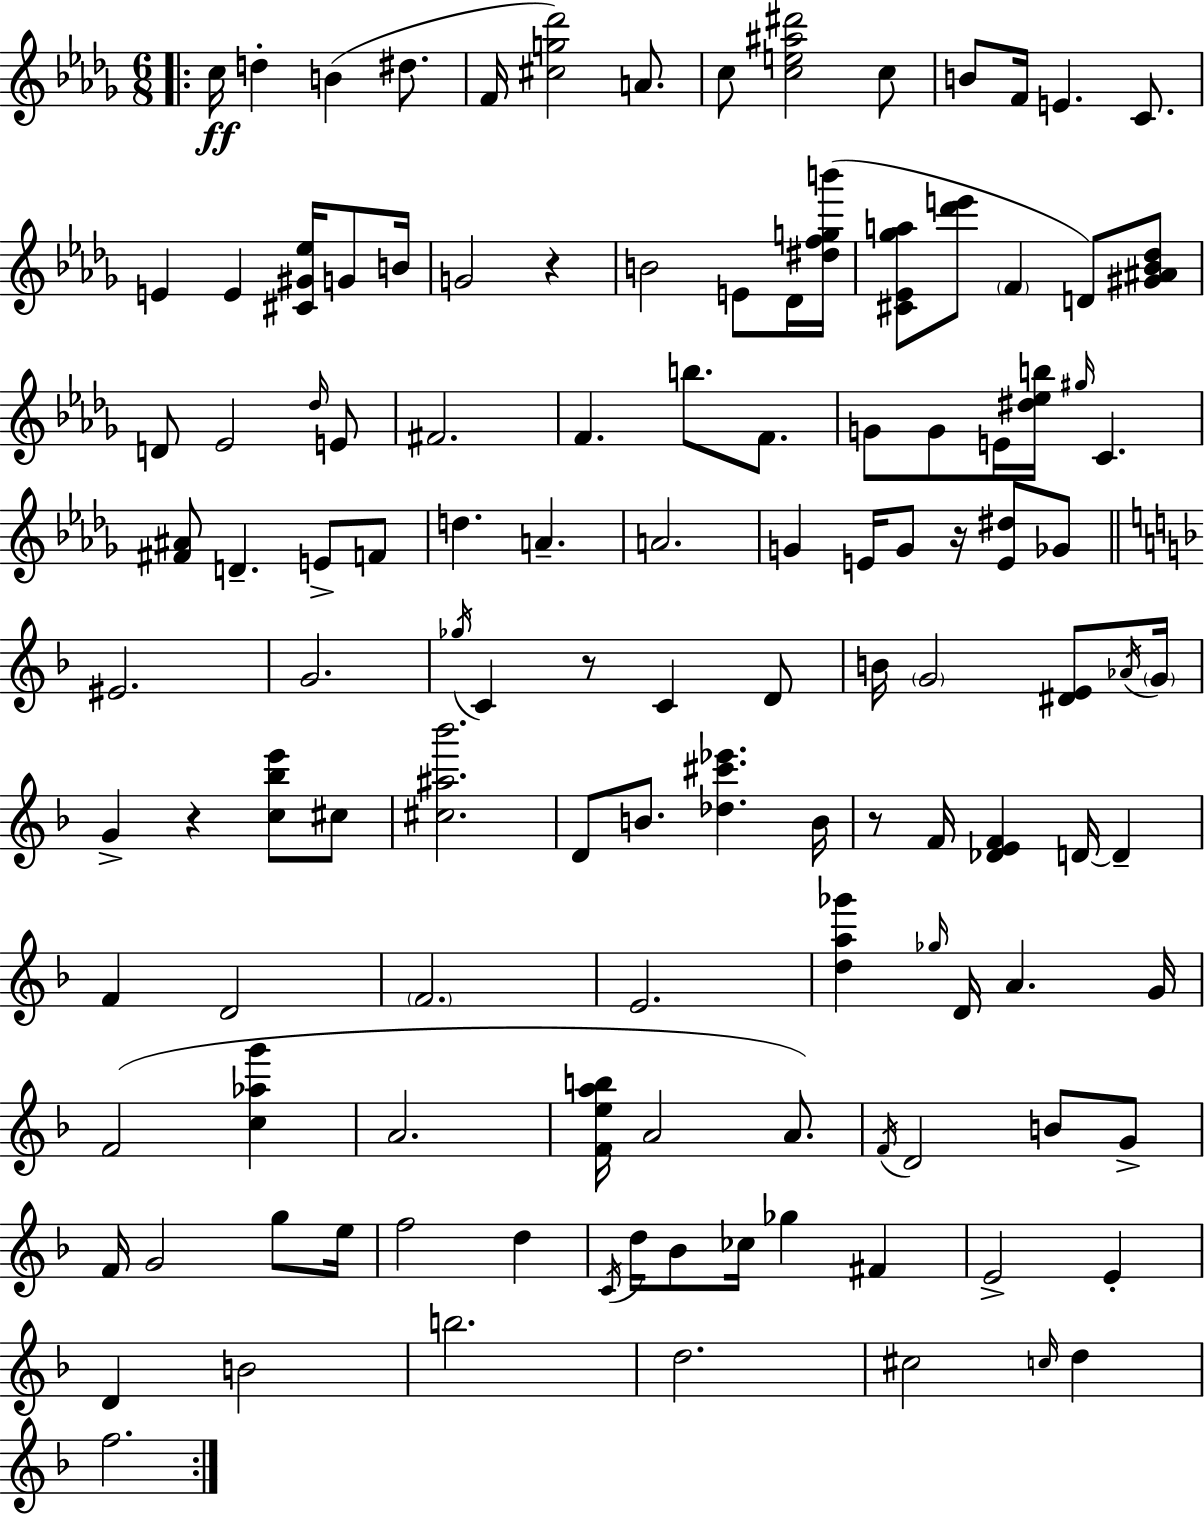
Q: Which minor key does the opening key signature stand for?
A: Bb minor